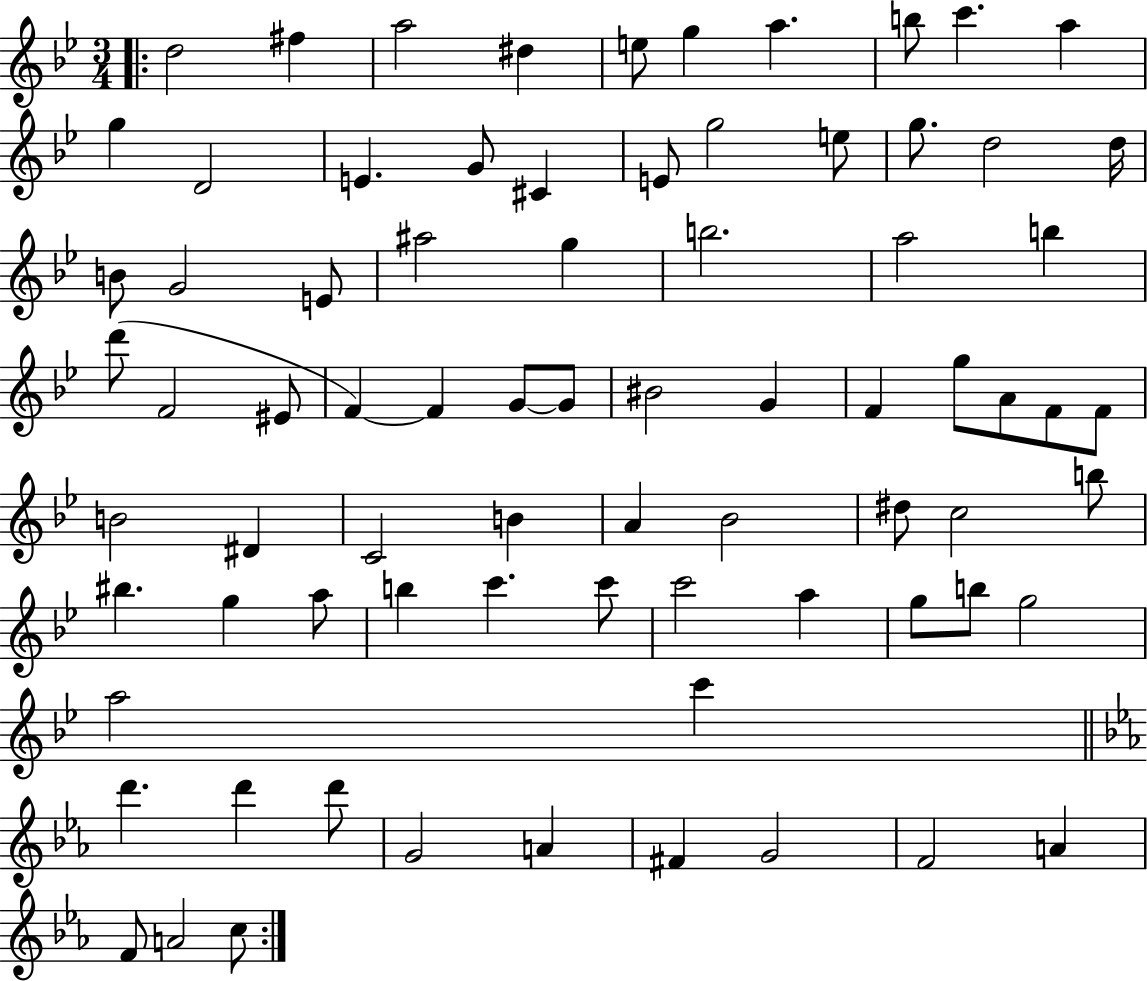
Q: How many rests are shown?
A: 0